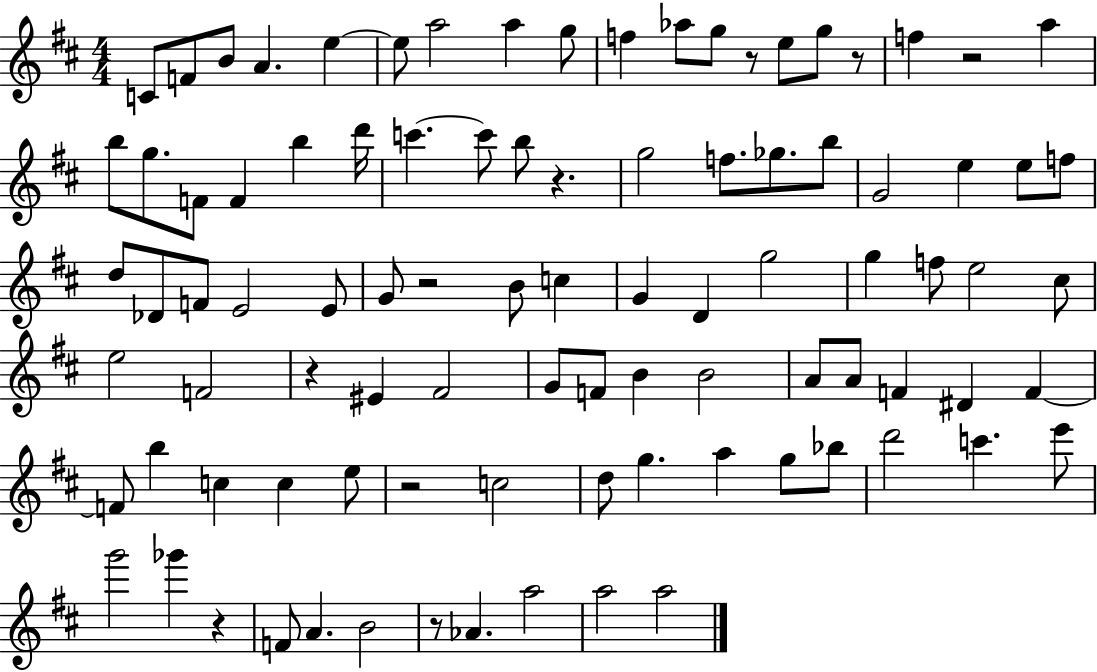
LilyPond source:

{
  \clef treble
  \numericTimeSignature
  \time 4/4
  \key d \major
  c'8 f'8 b'8 a'4. e''4~ | e''8 a''2 a''4 g''8 | f''4 aes''8 g''8 r8 e''8 g''8 r8 | f''4 r2 a''4 | \break b''8 g''8. f'8 f'4 b''4 d'''16 | c'''4.~ c'''8 b''8 r4. | g''2 f''8. ges''8. b''8 | g'2 e''4 e''8 f''8 | \break d''8 des'8 f'8 e'2 e'8 | g'8 r2 b'8 c''4 | g'4 d'4 g''2 | g''4 f''8 e''2 cis''8 | \break e''2 f'2 | r4 eis'4 fis'2 | g'8 f'8 b'4 b'2 | a'8 a'8 f'4 dis'4 f'4~ | \break f'8 b''4 c''4 c''4 e''8 | r2 c''2 | d''8 g''4. a''4 g''8 bes''8 | d'''2 c'''4. e'''8 | \break g'''2 ges'''4 r4 | f'8 a'4. b'2 | r8 aes'4. a''2 | a''2 a''2 | \break \bar "|."
}